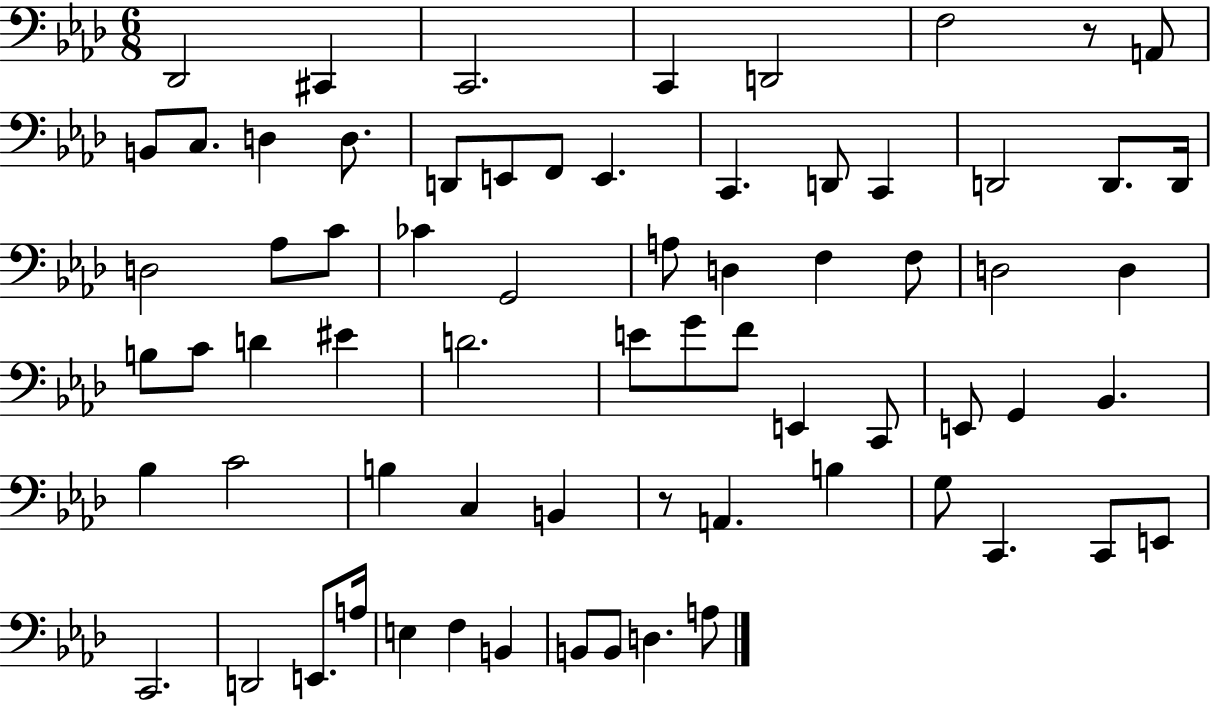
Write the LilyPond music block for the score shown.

{
  \clef bass
  \numericTimeSignature
  \time 6/8
  \key aes \major
  des,2 cis,4 | c,2. | c,4 d,2 | f2 r8 a,8 | \break b,8 c8. d4 d8. | d,8 e,8 f,8 e,4. | c,4. d,8 c,4 | d,2 d,8. d,16 | \break d2 aes8 c'8 | ces'4 g,2 | a8 d4 f4 f8 | d2 d4 | \break b8 c'8 d'4 eis'4 | d'2. | e'8 g'8 f'8 e,4 c,8 | e,8 g,4 bes,4. | \break bes4 c'2 | b4 c4 b,4 | r8 a,4. b4 | g8 c,4. c,8 e,8 | \break c,2. | d,2 e,8. a16 | e4 f4 b,4 | b,8 b,8 d4. a8 | \break \bar "|."
}